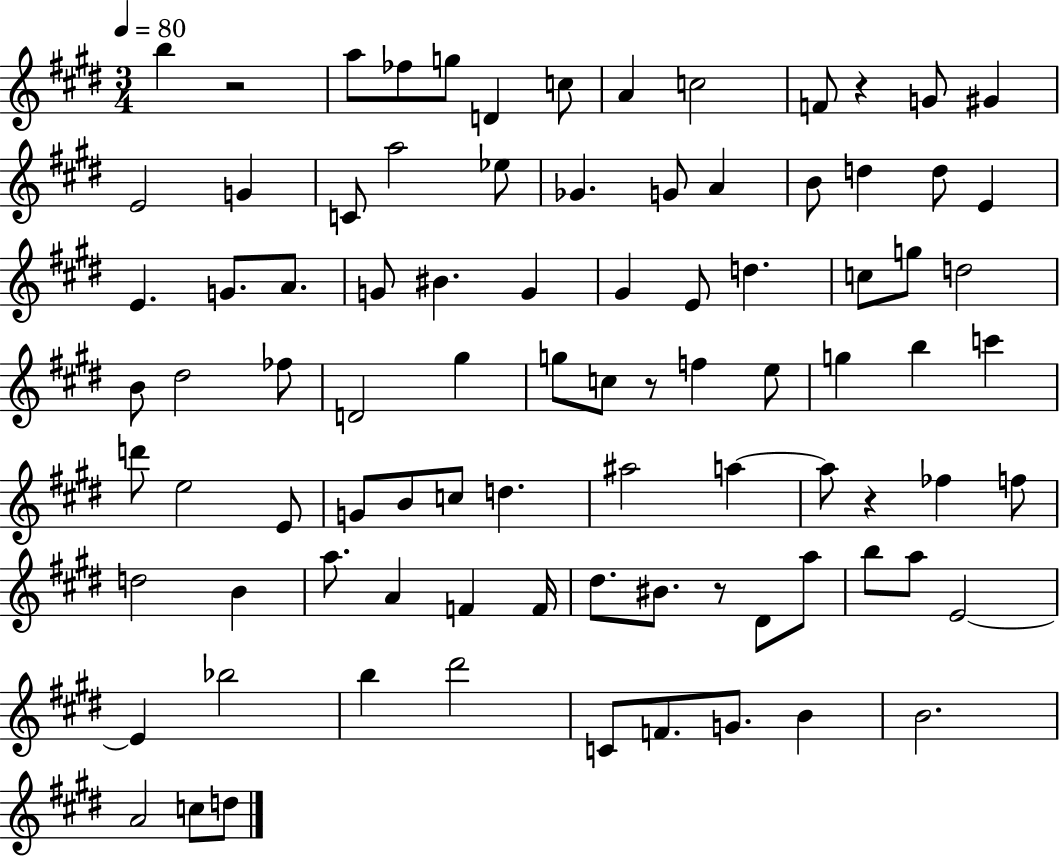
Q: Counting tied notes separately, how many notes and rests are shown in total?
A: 89